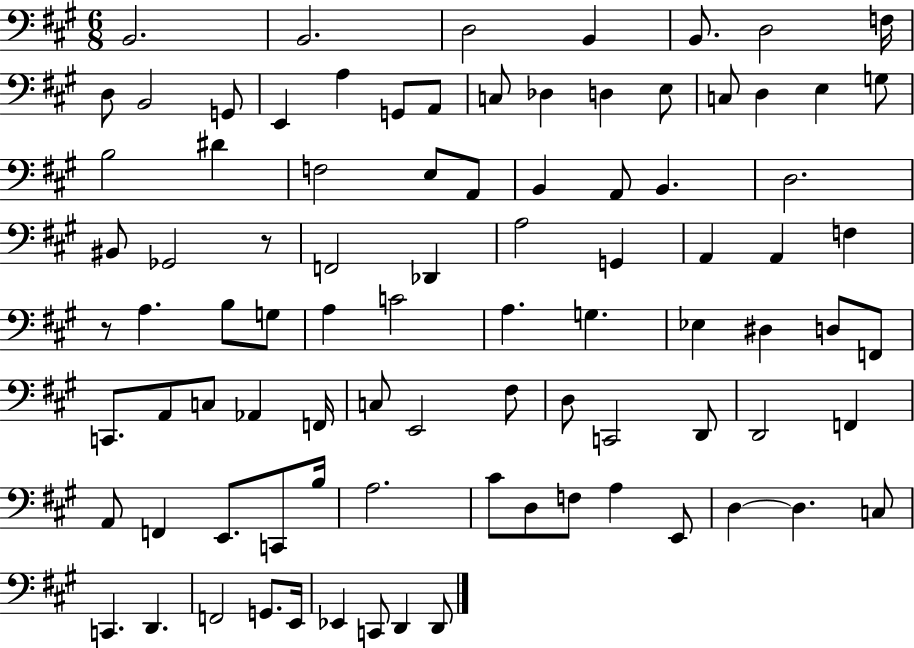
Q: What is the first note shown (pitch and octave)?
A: B2